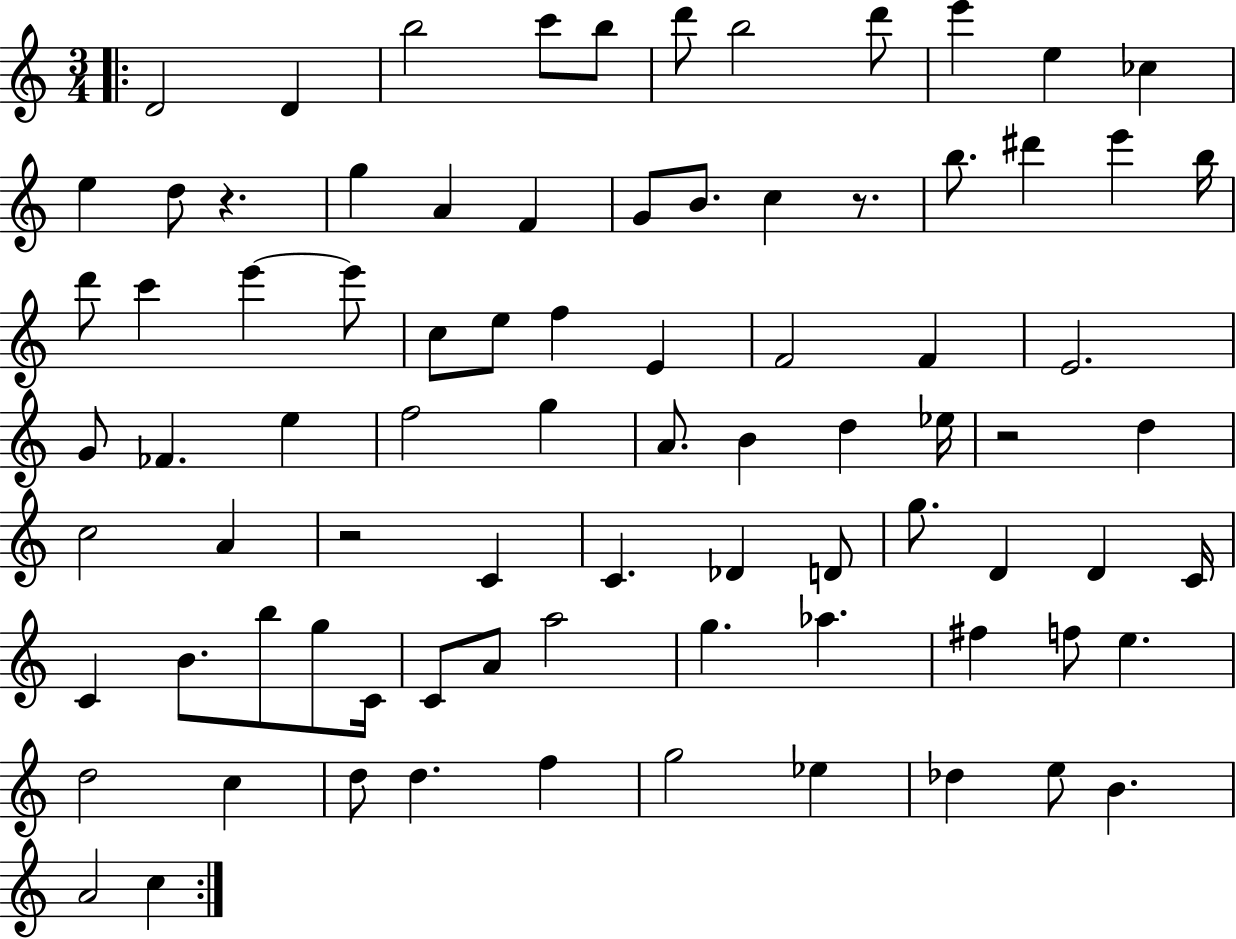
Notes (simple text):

D4/h D4/q B5/h C6/e B5/e D6/e B5/h D6/e E6/q E5/q Cb5/q E5/q D5/e R/q. G5/q A4/q F4/q G4/e B4/e. C5/q R/e. B5/e. D#6/q E6/q B5/s D6/e C6/q E6/q E6/e C5/e E5/e F5/q E4/q F4/h F4/q E4/h. G4/e Fb4/q. E5/q F5/h G5/q A4/e. B4/q D5/q Eb5/s R/h D5/q C5/h A4/q R/h C4/q C4/q. Db4/q D4/e G5/e. D4/q D4/q C4/s C4/q B4/e. B5/e G5/e C4/s C4/e A4/e A5/h G5/q. Ab5/q. F#5/q F5/e E5/q. D5/h C5/q D5/e D5/q. F5/q G5/h Eb5/q Db5/q E5/e B4/q. A4/h C5/q